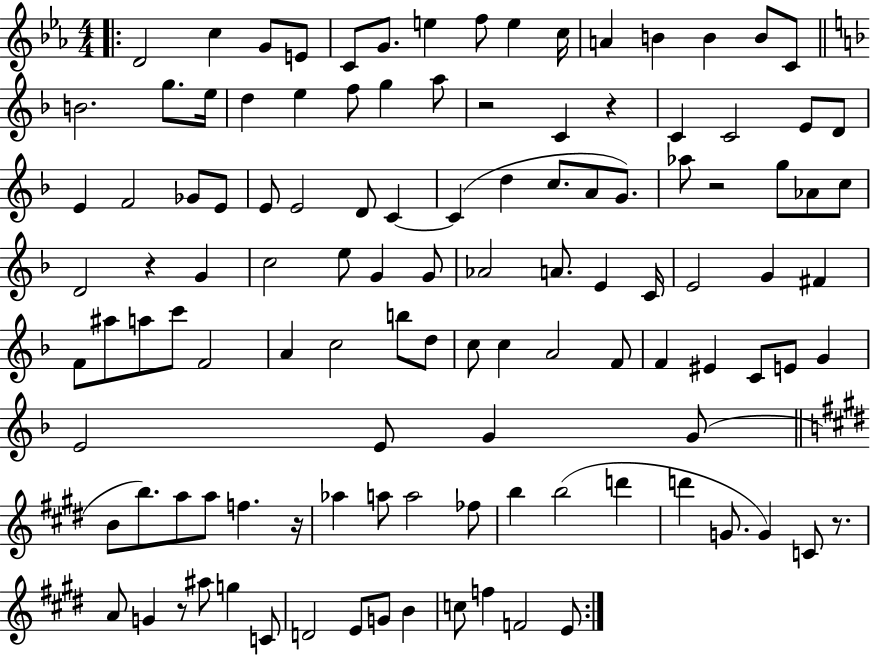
{
  \clef treble
  \numericTimeSignature
  \time 4/4
  \key ees \major
  \repeat volta 2 { \bar ".|:" d'2 c''4 g'8 e'8 | c'8 g'8. e''4 f''8 e''4 c''16 | a'4 b'4 b'4 b'8 c'8 | \bar "||" \break \key f \major b'2. g''8. e''16 | d''4 e''4 f''8 g''4 a''8 | r2 c'4 r4 | c'4 c'2 e'8 d'8 | \break e'4 f'2 ges'8 e'8 | e'8 e'2 d'8 c'4~ | c'4( d''4 c''8. a'8 g'8.) | aes''8 r2 g''8 aes'8 c''8 | \break d'2 r4 g'4 | c''2 e''8 g'4 g'8 | aes'2 a'8. e'4 c'16 | e'2 g'4 fis'4 | \break f'8 ais''8 a''8 c'''8 f'2 | a'4 c''2 b''8 d''8 | c''8 c''4 a'2 f'8 | f'4 eis'4 c'8 e'8 g'4 | \break e'2 e'8 g'4 g'8( | \bar "||" \break \key e \major b'8 b''8.) a''8 a''8 f''4. r16 | aes''4 a''8 a''2 fes''8 | b''4 b''2( d'''4 | d'''4 g'8. g'4) c'8 r8. | \break a'8 g'4 r8 ais''8 g''4 c'8 | d'2 e'8 g'8 b'4 | c''8 f''4 f'2 e'8 | }
}